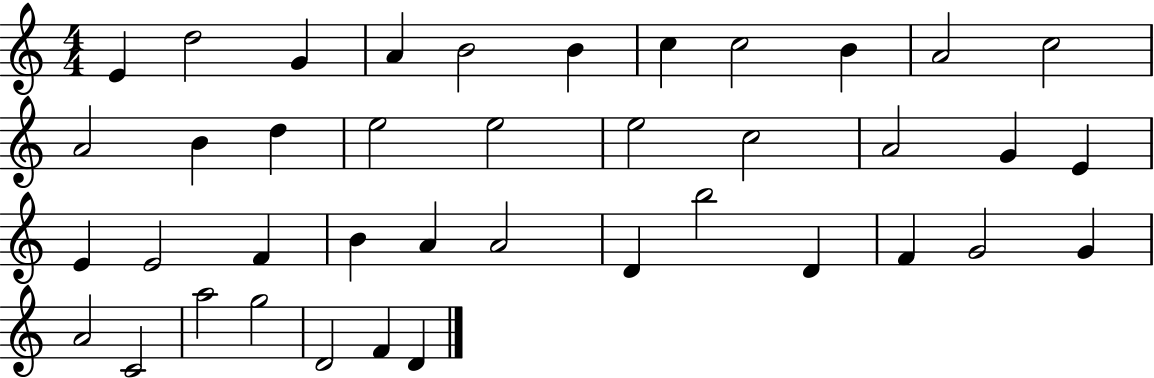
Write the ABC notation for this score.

X:1
T:
M:4/4
L:1/8
K:C
E2 d4 G2 | A2 B4 B2 | c2 c4 B2 | A4 c4 |
A4 B2 d2 | e4 e4 | e4 c4 | A4 G2 E2 |
E2 E4 F2 | B2 A2 A4 | D2 b4 D2 | F2 G4 G2 |
A4 C4 | a4 g4 | D4 F2 D2 |]